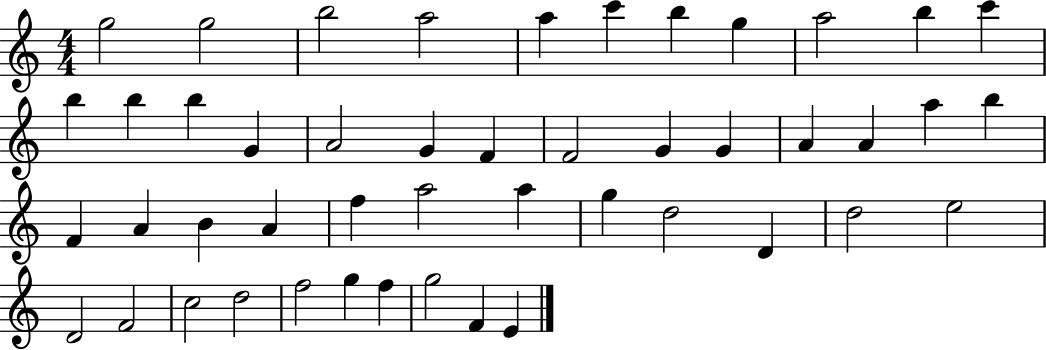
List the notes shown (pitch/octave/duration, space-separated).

G5/h G5/h B5/h A5/h A5/q C6/q B5/q G5/q A5/h B5/q C6/q B5/q B5/q B5/q G4/q A4/h G4/q F4/q F4/h G4/q G4/q A4/q A4/q A5/q B5/q F4/q A4/q B4/q A4/q F5/q A5/h A5/q G5/q D5/h D4/q D5/h E5/h D4/h F4/h C5/h D5/h F5/h G5/q F5/q G5/h F4/q E4/q